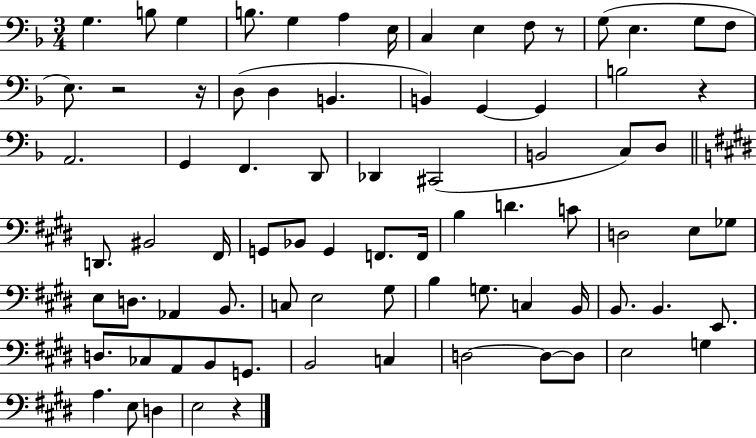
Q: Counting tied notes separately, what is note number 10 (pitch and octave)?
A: F3